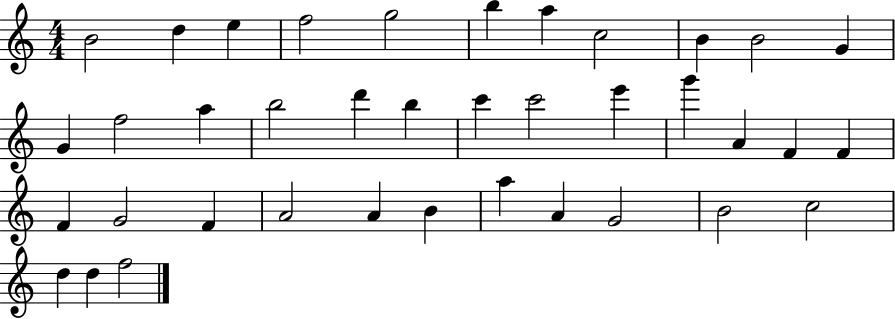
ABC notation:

X:1
T:
M:4/4
L:1/8
K:C
B4 d2 e2 | f4 g4 | b2 a2 c4 | B2 B4 G2 |
G2 f4 a2 | b4 d'2 b2 | c'2 c'4 e'2 | g'2 A2 F2 F2 |
F2 G4 F2 | A4 A2 B2 | a2 A2 G4 | B4 c4 |
d2 d2 f4 |]